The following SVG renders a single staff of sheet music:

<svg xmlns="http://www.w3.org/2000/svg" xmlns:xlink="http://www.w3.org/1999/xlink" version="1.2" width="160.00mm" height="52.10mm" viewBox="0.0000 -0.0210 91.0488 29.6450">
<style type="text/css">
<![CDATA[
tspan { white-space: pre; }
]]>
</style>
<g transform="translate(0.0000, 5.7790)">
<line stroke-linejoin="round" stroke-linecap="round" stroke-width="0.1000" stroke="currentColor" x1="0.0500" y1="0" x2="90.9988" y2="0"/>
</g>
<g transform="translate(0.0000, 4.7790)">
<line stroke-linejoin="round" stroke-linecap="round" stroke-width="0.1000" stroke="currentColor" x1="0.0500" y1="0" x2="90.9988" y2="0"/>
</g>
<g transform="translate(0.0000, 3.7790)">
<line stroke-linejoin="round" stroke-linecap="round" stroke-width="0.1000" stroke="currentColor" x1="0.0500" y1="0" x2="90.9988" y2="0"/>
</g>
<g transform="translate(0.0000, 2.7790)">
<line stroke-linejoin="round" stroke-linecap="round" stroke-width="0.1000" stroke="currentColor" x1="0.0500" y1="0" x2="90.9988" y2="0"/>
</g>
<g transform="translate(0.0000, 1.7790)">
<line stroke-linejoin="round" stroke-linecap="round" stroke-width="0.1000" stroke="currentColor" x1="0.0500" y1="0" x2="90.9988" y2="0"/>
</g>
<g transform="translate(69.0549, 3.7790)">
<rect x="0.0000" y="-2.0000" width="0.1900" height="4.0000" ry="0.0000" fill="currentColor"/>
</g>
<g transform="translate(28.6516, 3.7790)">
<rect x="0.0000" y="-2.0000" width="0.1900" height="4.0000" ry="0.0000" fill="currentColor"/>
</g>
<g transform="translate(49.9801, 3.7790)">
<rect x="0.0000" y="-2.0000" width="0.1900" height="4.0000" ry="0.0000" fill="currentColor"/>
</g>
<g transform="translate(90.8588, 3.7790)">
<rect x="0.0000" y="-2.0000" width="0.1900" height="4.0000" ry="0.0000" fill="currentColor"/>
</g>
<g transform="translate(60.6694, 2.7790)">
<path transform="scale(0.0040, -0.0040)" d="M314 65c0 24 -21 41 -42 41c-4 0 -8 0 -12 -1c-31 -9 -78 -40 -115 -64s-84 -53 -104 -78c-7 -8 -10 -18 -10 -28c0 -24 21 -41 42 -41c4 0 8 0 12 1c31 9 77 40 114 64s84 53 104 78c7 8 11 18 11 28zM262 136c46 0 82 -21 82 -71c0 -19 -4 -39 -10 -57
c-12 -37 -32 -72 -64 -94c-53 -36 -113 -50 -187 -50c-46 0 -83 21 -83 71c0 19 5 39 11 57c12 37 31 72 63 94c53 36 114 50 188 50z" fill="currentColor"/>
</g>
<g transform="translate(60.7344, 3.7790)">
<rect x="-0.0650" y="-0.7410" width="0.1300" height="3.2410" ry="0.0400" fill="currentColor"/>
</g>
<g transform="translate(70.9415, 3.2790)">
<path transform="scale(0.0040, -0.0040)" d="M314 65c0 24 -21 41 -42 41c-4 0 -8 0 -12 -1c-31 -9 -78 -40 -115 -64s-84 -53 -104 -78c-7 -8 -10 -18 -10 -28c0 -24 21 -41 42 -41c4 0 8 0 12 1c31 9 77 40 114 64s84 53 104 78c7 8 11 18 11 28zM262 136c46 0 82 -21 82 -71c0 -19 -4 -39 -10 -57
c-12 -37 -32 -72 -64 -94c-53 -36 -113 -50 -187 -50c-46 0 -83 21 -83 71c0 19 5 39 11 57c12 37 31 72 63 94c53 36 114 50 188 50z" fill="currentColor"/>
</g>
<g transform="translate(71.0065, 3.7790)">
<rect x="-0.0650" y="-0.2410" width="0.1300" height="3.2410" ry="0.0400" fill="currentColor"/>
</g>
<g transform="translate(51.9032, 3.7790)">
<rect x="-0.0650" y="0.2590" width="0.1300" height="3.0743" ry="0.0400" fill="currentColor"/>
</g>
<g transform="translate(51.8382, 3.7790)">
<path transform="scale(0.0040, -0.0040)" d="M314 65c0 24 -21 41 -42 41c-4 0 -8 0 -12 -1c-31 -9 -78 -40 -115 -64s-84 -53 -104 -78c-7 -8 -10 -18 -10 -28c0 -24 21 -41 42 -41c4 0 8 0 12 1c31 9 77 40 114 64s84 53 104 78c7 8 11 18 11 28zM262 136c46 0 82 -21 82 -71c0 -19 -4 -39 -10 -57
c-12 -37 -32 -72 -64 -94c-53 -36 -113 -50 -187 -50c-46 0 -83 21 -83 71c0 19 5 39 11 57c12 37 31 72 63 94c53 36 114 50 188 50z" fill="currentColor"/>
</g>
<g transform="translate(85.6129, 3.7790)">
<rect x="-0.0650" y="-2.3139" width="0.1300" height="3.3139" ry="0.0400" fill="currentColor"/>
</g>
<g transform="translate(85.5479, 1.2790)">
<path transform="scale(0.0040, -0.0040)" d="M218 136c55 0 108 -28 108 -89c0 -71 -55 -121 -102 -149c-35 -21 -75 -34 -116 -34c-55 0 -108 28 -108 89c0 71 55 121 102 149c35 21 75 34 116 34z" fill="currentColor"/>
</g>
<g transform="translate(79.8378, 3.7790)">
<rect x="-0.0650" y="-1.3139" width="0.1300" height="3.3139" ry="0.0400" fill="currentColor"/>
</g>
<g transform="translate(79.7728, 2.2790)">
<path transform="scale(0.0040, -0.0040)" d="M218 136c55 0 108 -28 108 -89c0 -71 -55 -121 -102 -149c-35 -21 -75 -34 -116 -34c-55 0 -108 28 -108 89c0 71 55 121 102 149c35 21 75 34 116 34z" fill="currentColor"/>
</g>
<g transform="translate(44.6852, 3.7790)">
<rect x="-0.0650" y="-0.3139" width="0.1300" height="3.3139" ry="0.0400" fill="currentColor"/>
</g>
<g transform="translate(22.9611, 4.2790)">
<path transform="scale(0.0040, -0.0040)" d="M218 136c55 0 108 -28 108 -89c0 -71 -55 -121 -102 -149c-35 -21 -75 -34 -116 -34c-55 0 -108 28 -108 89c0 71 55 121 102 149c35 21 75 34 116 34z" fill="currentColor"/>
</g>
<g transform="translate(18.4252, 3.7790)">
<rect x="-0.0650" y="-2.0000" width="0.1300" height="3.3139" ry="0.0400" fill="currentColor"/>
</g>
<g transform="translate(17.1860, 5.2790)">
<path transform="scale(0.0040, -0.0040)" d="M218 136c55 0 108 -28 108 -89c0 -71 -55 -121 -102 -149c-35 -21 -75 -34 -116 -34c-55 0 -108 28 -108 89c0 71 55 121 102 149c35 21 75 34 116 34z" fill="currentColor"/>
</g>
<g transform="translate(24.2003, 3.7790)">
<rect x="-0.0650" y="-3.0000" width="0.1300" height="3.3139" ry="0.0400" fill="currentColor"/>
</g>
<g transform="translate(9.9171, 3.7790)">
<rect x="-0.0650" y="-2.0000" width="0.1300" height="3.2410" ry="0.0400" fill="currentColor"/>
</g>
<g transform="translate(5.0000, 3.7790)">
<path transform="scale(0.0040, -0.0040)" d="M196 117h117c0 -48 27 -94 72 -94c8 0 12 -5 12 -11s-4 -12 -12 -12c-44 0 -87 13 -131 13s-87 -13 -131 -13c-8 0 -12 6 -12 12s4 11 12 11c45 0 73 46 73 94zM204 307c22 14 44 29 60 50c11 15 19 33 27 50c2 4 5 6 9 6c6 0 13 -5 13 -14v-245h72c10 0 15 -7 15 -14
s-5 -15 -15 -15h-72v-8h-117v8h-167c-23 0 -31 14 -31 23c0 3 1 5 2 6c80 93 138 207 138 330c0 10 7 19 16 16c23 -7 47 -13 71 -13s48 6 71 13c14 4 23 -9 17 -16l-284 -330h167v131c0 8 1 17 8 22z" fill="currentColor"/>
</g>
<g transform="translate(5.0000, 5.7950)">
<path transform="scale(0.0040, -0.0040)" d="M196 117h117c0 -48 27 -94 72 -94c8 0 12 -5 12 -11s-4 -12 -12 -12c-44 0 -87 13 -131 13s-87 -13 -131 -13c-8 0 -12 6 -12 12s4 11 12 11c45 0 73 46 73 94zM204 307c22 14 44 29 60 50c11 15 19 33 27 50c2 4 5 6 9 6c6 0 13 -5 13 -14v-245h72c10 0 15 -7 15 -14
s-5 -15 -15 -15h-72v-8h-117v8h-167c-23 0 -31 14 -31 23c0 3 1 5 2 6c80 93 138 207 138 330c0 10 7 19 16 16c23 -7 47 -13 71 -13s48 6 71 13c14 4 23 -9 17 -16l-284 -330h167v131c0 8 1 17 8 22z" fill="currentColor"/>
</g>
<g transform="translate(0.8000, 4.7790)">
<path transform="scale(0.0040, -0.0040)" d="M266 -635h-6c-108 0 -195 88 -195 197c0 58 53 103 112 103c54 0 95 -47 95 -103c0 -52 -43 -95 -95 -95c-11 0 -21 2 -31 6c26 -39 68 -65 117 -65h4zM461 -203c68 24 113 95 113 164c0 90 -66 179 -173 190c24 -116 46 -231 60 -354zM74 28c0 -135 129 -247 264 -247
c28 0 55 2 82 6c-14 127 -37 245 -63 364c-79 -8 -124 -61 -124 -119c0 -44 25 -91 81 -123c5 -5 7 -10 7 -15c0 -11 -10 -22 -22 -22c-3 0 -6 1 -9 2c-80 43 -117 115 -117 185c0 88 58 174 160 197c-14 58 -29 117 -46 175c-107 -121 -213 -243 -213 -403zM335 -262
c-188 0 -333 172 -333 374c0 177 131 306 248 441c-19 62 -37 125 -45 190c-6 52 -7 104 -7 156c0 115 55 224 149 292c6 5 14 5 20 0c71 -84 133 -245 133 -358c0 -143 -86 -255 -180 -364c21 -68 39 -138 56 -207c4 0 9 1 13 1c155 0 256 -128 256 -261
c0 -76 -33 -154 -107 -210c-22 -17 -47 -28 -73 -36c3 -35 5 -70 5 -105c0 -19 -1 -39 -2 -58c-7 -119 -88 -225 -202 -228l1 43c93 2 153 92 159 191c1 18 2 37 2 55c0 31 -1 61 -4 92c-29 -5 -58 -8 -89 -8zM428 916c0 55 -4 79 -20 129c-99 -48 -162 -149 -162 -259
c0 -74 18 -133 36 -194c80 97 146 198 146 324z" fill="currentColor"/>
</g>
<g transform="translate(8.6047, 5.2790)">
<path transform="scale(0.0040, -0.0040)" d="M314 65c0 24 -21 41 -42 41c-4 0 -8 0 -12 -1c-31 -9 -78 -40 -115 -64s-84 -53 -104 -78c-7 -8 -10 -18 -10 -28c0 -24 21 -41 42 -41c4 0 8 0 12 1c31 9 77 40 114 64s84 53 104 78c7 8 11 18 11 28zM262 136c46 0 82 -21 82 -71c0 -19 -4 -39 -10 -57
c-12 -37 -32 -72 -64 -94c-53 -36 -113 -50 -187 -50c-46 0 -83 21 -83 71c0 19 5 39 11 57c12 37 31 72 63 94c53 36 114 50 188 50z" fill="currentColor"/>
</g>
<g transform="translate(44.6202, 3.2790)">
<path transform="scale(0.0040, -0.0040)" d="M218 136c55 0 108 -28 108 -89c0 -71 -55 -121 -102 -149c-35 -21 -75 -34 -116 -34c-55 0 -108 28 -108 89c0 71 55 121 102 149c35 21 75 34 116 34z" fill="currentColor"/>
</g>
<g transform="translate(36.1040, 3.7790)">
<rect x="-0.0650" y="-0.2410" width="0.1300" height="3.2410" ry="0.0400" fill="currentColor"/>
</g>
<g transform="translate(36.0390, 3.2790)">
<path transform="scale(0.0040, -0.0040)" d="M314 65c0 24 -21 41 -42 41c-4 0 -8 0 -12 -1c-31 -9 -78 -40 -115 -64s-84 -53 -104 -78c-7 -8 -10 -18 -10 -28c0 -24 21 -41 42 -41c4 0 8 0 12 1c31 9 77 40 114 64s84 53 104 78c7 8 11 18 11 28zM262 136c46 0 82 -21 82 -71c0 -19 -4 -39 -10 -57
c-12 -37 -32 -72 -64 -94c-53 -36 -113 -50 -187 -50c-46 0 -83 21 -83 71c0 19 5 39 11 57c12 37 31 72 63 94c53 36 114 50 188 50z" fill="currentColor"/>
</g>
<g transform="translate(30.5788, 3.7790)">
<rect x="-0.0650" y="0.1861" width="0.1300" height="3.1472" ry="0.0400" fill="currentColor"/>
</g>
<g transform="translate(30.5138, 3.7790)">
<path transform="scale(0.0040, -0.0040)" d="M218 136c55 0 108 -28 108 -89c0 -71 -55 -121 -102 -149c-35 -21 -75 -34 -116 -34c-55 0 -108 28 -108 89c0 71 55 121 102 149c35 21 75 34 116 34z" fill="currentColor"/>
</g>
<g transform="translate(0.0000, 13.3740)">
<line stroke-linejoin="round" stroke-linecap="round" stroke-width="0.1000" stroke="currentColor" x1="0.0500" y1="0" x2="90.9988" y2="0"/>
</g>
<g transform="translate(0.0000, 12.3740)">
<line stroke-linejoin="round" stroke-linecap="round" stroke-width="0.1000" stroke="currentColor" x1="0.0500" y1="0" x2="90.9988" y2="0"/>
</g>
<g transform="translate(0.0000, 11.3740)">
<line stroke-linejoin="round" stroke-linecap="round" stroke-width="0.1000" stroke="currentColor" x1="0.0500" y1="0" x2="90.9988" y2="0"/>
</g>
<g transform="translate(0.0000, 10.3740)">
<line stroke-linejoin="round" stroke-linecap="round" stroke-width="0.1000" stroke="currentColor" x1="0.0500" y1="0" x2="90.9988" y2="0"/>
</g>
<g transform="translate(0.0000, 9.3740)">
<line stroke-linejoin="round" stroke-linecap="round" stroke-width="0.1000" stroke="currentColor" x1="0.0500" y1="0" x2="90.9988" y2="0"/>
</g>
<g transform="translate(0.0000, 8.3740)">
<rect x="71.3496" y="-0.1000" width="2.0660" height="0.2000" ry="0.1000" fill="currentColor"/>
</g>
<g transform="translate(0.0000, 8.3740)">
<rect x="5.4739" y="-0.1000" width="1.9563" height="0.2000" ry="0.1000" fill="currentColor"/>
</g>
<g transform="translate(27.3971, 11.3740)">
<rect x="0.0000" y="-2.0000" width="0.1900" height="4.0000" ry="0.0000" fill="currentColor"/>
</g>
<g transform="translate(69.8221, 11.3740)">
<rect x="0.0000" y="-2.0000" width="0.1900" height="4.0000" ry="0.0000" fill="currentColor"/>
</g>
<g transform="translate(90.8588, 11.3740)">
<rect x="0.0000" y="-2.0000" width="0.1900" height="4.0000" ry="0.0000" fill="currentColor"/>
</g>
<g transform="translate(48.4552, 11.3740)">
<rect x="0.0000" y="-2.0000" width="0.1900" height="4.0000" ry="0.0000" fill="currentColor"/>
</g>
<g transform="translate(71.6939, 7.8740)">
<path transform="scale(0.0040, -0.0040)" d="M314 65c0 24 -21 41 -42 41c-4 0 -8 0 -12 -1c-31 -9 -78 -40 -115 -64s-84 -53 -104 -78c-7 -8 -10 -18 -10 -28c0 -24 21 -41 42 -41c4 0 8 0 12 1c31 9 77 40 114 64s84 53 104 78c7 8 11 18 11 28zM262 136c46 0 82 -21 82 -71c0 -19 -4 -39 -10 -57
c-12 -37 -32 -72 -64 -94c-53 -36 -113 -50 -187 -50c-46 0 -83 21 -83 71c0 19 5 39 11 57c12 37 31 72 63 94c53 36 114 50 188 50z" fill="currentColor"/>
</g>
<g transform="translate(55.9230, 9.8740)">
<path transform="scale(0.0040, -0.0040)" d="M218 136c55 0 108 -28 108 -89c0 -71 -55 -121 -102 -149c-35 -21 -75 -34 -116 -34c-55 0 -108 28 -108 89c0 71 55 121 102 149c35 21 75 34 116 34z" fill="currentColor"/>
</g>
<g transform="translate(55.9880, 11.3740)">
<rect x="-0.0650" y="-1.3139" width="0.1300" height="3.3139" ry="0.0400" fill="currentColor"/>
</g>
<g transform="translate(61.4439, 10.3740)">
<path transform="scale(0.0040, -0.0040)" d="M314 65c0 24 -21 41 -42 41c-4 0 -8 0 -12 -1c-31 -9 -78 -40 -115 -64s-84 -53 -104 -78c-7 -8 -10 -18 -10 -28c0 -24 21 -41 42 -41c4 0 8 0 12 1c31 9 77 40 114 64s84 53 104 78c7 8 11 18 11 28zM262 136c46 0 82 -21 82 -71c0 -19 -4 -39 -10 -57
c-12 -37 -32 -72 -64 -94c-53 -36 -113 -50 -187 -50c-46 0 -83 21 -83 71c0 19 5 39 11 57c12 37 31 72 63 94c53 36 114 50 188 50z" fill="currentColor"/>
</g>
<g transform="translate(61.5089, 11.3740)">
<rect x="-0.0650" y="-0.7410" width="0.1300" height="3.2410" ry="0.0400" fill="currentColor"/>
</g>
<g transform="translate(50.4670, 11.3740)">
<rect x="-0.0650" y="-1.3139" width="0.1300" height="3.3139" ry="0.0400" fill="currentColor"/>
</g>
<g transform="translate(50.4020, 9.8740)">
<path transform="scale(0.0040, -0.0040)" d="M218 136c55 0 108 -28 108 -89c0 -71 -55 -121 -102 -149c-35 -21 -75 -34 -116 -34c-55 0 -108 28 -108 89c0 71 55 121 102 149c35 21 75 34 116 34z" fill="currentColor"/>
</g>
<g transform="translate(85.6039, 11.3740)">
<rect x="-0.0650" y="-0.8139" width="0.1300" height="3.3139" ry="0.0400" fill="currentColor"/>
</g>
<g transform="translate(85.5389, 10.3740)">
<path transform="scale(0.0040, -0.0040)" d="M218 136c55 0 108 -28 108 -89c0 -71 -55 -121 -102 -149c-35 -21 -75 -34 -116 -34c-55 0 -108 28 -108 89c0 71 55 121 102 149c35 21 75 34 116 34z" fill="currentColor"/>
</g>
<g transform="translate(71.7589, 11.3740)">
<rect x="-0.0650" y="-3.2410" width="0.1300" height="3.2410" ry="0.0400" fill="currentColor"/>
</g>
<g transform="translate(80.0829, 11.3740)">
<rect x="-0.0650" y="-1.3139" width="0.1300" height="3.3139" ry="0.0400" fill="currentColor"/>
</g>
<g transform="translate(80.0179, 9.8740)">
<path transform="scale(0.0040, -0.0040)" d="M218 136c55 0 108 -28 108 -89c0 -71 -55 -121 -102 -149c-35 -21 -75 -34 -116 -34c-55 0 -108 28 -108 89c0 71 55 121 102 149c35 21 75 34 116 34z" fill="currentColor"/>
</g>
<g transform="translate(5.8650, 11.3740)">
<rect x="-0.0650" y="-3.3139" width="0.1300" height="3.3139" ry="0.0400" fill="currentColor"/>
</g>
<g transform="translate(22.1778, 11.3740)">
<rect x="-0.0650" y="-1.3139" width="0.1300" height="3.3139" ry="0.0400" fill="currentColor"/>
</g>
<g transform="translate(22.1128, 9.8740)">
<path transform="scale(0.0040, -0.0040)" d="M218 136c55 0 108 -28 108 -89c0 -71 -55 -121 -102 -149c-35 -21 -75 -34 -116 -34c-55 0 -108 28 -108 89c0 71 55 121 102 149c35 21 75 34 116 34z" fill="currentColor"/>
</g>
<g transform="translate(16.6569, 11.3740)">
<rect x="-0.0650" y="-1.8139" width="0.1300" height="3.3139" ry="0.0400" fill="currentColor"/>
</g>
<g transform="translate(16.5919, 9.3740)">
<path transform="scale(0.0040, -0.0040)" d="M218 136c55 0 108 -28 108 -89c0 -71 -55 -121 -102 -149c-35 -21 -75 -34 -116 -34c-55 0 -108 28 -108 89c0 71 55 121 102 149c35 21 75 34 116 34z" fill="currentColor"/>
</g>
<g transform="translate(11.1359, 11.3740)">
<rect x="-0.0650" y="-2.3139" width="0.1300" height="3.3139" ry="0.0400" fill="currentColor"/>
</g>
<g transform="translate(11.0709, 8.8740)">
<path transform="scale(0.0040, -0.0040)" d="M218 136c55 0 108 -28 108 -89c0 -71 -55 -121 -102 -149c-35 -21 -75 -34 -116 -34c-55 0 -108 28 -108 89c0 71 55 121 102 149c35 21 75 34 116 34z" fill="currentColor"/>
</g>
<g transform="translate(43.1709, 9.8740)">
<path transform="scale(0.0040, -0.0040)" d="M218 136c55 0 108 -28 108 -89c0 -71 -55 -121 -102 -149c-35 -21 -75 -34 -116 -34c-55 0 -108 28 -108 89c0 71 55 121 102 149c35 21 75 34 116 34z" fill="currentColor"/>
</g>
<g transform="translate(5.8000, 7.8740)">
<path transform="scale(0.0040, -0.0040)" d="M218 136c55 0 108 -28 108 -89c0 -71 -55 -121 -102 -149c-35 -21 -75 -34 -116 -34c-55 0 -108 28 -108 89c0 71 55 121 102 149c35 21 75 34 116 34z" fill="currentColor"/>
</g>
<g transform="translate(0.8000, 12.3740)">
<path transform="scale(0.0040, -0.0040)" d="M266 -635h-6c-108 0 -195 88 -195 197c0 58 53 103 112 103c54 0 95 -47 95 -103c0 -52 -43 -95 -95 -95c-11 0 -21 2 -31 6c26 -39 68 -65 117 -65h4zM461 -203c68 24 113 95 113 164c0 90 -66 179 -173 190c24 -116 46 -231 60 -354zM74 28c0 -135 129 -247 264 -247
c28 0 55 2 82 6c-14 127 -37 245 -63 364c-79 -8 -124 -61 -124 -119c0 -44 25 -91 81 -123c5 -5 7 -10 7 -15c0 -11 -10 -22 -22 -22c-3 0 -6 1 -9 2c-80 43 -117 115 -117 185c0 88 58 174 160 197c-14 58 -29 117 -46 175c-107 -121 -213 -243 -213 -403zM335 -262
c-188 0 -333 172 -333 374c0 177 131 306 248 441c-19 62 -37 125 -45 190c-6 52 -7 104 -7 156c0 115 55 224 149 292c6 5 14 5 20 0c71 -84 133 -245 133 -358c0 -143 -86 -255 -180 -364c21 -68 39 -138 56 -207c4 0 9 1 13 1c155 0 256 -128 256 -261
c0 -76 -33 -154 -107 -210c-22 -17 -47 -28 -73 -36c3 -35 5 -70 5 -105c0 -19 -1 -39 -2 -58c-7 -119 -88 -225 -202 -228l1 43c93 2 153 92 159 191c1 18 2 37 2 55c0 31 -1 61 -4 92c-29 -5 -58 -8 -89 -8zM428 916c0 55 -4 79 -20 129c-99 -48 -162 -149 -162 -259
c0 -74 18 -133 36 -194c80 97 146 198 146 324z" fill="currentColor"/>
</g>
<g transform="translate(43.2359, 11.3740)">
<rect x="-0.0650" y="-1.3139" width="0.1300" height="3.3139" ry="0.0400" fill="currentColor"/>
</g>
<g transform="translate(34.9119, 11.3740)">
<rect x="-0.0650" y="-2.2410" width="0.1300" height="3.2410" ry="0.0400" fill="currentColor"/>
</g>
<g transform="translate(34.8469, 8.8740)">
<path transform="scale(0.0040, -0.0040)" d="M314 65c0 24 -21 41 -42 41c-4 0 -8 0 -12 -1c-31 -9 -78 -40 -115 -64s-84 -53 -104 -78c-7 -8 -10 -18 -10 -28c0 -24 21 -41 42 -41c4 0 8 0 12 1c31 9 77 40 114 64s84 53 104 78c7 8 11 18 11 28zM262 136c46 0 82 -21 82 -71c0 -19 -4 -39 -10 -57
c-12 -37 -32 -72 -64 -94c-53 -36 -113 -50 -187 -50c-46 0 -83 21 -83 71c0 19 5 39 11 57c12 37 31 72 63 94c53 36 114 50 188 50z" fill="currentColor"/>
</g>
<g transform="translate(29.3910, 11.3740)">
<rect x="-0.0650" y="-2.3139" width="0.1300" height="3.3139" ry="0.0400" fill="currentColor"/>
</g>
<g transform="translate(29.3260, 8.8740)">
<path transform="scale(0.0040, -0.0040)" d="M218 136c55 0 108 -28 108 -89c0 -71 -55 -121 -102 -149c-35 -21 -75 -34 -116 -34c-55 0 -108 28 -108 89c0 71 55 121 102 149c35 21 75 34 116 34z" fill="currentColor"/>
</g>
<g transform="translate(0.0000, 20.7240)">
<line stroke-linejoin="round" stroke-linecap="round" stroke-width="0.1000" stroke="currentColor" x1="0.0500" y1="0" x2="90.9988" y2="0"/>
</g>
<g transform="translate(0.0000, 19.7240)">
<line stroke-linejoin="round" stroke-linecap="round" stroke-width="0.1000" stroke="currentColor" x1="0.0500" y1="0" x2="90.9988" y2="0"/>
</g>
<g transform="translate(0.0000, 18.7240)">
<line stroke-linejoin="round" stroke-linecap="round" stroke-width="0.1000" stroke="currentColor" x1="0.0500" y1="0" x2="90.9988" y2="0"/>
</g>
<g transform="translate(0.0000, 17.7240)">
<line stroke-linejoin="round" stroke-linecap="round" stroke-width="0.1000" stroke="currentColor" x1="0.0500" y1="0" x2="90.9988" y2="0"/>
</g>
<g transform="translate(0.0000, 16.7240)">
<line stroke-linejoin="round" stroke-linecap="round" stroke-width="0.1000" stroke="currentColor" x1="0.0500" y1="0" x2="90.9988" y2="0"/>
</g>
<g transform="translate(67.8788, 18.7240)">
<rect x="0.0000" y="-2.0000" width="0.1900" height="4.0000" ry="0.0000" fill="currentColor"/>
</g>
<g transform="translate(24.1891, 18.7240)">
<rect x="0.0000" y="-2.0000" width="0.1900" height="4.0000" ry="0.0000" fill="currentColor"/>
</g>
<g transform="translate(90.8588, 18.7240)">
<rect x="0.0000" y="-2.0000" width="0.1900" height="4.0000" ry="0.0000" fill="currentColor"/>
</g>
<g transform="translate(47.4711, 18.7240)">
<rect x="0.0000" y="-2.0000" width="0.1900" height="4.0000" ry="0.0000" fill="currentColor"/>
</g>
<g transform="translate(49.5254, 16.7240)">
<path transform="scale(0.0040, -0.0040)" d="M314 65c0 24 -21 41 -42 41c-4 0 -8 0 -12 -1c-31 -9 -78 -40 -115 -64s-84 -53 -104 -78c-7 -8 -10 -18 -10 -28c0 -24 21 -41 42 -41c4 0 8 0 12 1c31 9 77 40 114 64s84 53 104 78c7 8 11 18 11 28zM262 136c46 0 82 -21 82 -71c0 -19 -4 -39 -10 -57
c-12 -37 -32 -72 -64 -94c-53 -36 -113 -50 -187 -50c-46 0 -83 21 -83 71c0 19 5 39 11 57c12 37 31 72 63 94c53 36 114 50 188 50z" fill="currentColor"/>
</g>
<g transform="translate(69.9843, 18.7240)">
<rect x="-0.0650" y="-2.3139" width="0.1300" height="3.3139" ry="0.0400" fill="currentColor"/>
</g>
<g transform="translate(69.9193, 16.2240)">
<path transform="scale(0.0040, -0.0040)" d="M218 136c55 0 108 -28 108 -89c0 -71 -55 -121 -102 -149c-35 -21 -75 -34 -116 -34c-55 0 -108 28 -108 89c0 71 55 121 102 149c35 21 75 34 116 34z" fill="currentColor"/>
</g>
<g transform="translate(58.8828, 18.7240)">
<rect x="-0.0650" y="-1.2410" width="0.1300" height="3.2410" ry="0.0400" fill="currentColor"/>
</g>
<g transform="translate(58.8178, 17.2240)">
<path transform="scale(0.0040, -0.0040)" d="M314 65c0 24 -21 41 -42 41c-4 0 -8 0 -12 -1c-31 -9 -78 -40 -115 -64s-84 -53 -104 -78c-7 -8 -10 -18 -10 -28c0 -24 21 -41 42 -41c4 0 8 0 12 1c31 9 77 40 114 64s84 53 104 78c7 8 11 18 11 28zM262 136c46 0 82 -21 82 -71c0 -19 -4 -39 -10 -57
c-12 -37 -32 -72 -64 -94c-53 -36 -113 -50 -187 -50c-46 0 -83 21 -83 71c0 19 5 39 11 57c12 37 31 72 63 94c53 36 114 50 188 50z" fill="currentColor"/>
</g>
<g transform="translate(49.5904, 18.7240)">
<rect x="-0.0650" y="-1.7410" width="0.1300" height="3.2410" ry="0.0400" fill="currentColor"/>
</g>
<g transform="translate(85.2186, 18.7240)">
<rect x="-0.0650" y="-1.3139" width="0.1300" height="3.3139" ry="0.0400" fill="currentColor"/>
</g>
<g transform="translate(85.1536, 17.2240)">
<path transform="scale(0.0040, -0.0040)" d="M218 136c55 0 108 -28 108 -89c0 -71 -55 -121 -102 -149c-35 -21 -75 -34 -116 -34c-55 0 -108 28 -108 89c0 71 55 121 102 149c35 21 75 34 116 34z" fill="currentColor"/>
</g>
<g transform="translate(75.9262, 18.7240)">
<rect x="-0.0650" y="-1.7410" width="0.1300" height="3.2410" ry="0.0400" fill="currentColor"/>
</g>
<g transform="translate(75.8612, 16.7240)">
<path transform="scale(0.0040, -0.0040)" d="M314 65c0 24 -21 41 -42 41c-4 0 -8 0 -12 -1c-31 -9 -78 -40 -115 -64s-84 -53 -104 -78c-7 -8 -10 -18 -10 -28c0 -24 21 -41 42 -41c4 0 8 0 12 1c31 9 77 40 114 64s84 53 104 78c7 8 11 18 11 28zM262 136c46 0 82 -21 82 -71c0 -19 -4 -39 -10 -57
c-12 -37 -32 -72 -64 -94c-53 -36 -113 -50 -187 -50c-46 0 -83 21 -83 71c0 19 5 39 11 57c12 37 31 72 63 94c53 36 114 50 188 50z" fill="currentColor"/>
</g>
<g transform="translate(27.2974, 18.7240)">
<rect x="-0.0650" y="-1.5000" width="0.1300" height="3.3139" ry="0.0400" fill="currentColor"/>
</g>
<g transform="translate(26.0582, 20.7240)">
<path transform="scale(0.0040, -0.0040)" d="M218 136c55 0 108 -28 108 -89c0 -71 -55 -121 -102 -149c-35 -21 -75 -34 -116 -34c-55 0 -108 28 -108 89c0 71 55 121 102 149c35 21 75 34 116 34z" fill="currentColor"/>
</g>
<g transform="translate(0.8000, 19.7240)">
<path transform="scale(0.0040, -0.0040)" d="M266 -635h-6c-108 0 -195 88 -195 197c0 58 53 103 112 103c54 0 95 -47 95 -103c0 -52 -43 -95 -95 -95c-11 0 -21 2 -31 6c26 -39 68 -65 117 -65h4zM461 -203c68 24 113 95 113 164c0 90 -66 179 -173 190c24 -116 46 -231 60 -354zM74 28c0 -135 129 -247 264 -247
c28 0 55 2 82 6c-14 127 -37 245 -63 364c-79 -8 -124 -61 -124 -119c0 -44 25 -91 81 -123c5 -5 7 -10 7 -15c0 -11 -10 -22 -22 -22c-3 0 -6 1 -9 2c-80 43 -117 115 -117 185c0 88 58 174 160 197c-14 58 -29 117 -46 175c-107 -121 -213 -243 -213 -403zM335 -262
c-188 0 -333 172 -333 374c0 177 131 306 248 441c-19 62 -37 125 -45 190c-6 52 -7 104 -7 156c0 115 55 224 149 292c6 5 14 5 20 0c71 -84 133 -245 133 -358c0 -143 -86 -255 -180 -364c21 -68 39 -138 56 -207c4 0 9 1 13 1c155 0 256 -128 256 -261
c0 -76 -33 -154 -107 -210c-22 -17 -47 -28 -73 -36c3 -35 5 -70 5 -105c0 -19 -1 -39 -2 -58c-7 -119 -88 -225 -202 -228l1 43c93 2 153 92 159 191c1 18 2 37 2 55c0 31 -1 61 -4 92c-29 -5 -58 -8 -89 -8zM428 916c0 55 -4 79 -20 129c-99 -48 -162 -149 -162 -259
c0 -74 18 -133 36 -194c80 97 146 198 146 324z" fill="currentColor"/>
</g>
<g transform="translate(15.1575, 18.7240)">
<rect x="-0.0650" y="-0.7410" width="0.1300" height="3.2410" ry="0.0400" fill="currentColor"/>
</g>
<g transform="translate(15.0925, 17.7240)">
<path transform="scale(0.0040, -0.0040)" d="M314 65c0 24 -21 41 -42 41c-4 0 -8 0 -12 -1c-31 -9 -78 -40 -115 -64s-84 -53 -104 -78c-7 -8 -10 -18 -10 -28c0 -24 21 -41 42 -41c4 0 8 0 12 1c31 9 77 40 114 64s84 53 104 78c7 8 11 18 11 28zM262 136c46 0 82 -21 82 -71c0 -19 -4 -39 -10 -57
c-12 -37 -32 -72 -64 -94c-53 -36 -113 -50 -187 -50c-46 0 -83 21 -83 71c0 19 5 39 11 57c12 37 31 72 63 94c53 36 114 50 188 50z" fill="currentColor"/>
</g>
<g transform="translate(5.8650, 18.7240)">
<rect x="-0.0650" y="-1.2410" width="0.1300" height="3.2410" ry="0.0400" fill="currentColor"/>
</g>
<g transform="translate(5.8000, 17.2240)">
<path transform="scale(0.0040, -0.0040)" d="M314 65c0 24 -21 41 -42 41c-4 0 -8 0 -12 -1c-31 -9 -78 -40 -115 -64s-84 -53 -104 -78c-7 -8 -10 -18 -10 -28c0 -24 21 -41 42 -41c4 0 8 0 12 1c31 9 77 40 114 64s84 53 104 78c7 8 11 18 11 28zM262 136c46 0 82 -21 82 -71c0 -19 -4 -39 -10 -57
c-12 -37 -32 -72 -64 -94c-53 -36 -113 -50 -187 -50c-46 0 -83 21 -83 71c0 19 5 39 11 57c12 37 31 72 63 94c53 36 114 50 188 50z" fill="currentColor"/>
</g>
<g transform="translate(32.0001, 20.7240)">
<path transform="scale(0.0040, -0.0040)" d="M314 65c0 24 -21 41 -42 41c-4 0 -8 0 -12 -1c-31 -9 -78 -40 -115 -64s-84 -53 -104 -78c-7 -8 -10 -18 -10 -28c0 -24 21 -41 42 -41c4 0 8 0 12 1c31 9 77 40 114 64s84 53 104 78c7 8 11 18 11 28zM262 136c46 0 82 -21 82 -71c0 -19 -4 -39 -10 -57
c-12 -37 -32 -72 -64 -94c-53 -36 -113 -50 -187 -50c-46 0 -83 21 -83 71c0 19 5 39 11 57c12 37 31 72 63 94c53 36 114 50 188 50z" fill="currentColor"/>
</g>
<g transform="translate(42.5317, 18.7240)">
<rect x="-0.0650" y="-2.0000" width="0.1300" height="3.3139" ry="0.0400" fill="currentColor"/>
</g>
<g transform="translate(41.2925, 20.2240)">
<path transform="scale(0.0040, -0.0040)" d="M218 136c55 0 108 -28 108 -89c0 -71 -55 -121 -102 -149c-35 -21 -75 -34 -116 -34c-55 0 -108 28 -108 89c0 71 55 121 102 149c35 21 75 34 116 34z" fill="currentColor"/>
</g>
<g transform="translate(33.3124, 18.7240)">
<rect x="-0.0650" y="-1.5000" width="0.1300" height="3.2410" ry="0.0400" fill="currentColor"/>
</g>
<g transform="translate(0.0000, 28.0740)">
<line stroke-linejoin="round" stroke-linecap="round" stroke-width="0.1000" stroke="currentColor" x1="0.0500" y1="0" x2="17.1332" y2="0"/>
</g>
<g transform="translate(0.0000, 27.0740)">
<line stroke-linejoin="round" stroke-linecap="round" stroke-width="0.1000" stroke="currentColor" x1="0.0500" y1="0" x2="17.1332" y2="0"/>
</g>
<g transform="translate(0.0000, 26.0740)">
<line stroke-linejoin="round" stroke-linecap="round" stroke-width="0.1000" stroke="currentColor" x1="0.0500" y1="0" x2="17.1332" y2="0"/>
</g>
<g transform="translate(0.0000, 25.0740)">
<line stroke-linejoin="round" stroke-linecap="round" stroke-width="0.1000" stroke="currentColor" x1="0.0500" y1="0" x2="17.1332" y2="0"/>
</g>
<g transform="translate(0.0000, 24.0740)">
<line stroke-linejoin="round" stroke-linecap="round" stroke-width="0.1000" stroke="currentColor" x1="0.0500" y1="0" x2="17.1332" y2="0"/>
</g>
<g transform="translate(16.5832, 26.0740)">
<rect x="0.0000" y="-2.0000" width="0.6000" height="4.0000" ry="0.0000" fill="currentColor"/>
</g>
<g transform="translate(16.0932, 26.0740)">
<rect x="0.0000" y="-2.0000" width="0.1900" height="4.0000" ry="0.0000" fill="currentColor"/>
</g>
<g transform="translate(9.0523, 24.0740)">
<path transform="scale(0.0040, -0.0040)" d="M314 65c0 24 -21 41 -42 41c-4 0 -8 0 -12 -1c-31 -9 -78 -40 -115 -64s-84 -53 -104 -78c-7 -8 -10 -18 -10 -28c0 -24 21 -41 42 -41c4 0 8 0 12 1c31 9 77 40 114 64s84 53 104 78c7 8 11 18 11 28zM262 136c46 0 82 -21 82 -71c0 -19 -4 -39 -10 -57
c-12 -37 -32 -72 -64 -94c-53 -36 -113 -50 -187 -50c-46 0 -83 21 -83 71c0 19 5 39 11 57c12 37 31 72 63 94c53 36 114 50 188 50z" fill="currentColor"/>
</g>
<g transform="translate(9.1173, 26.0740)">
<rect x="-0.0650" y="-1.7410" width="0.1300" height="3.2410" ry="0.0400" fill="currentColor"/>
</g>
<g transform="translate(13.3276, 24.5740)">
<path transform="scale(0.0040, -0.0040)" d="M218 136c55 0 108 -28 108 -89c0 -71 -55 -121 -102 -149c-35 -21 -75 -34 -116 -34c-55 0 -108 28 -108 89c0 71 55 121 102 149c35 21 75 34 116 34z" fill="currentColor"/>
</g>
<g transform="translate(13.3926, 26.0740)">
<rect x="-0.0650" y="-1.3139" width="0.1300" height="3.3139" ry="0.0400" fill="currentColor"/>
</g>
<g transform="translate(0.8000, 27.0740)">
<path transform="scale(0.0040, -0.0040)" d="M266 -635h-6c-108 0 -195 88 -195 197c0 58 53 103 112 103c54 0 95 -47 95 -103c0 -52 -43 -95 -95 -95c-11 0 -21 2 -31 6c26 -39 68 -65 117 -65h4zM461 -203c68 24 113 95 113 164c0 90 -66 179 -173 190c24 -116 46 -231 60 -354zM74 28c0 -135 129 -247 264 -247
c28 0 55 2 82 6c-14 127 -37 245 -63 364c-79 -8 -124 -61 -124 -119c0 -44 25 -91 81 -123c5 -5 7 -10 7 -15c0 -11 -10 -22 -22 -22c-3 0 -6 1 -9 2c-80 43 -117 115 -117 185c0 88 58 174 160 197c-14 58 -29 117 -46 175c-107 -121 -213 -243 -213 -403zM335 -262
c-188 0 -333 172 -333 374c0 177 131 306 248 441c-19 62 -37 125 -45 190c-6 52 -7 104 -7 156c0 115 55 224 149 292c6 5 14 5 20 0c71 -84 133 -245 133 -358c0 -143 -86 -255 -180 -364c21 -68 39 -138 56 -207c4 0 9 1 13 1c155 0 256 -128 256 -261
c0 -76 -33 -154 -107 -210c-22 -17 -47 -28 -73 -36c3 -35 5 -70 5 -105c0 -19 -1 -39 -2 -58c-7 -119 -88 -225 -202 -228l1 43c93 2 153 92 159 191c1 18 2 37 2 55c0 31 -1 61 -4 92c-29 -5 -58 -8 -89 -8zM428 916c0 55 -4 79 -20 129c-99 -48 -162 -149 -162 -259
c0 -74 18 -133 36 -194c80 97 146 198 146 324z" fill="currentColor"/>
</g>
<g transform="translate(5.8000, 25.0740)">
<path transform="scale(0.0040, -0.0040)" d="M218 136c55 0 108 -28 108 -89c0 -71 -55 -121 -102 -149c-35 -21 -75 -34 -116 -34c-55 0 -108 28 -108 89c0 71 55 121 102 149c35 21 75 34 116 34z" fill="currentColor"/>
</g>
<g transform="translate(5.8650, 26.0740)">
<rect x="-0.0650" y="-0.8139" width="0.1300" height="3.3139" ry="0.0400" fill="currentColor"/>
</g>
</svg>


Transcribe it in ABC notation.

X:1
T:
M:4/4
L:1/8
K:C
F4 F2 A2 | B2 c4 c2 | B4 d4 | c4 e2 g2 |
b2 g2 f2 e2 | g2 g4 e2 | e2 e2 d4 | b4 e2 d2 |
e4 d4 | E2 E4 F2 | f4 e4 | g2 f4 e2 |
d2 f4 e2 |]